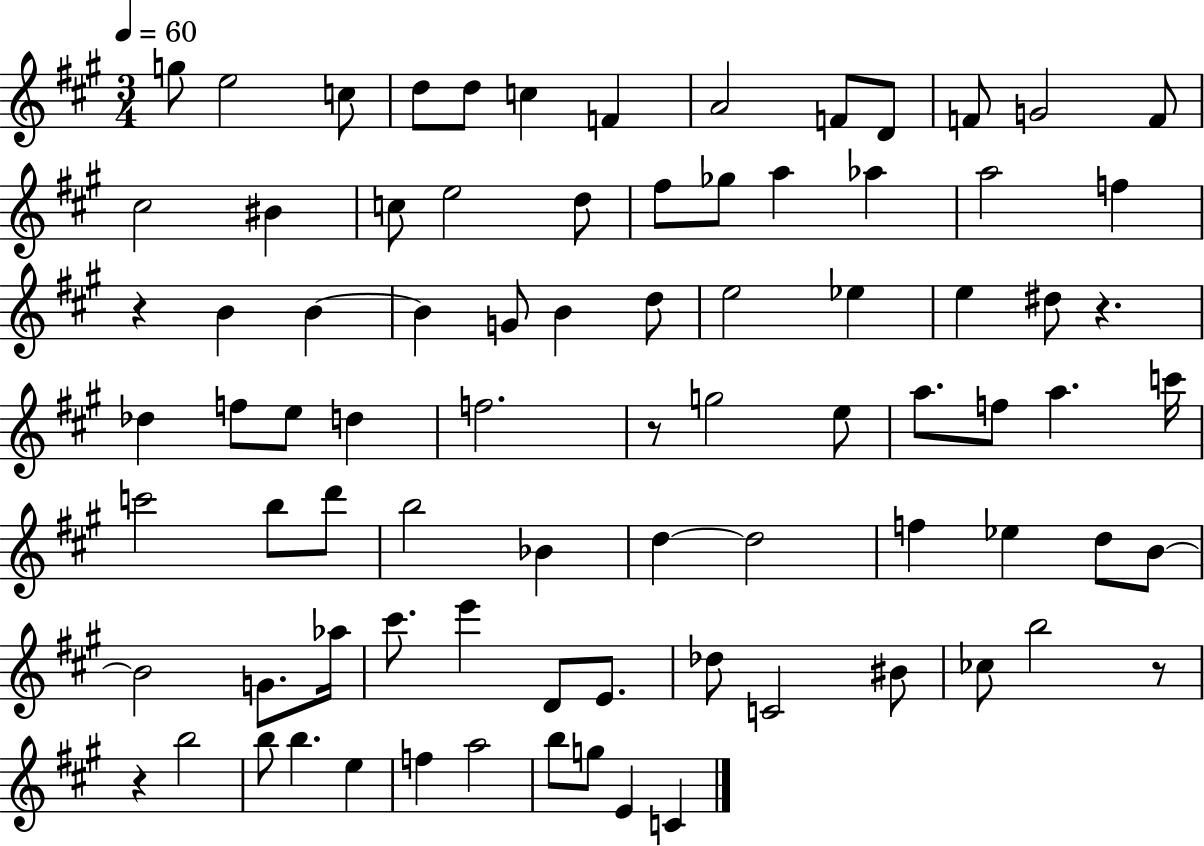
G5/e E5/h C5/e D5/e D5/e C5/q F4/q A4/h F4/e D4/e F4/e G4/h F4/e C#5/h B#4/q C5/e E5/h D5/e F#5/e Gb5/e A5/q Ab5/q A5/h F5/q R/q B4/q B4/q B4/q G4/e B4/q D5/e E5/h Eb5/q E5/q D#5/e R/q. Db5/q F5/e E5/e D5/q F5/h. R/e G5/h E5/e A5/e. F5/e A5/q. C6/s C6/h B5/e D6/e B5/h Bb4/q D5/q D5/h F5/q Eb5/q D5/e B4/e B4/h G4/e. Ab5/s C#6/e. E6/q D4/e E4/e. Db5/e C4/h B#4/e Cb5/e B5/h R/e R/q B5/h B5/e B5/q. E5/q F5/q A5/h B5/e G5/e E4/q C4/q